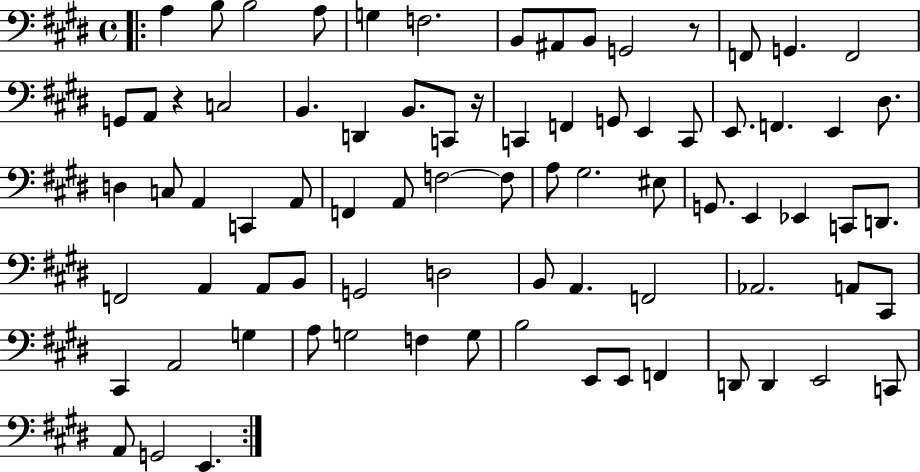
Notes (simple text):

A3/q B3/e B3/h A3/e G3/q F3/h. B2/e A#2/e B2/e G2/h R/e F2/e G2/q. F2/h G2/e A2/e R/q C3/h B2/q. D2/q B2/e. C2/e R/s C2/q F2/q G2/e E2/q C2/e E2/e. F2/q. E2/q D#3/e. D3/q C3/e A2/q C2/q A2/e F2/q A2/e F3/h F3/e A3/e G#3/h. E#3/e G2/e. E2/q Eb2/q C2/e D2/e. F2/h A2/q A2/e B2/e G2/h D3/h B2/e A2/q. F2/h Ab2/h. A2/e C#2/e C#2/q A2/h G3/q A3/e G3/h F3/q G3/e B3/h E2/e E2/e F2/q D2/e D2/q E2/h C2/e A2/e G2/h E2/q.